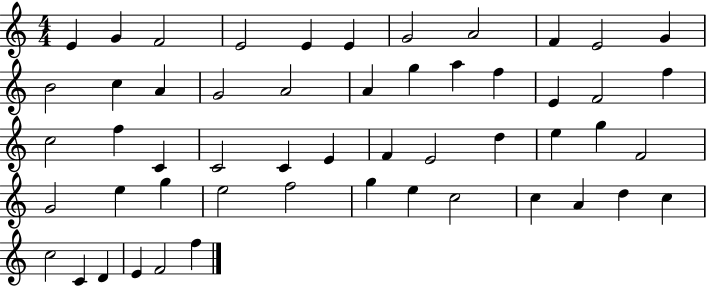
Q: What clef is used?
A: treble